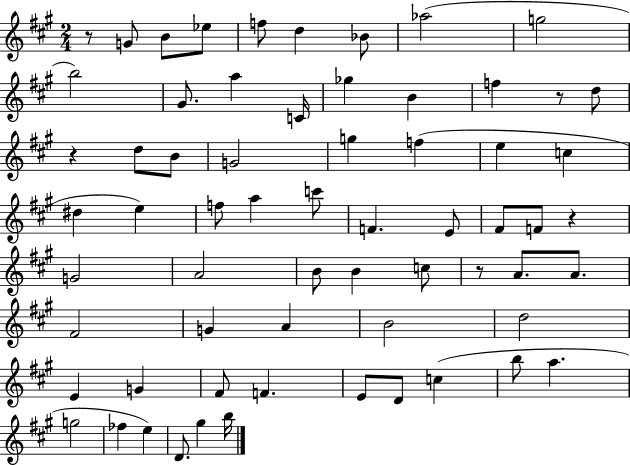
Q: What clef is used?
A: treble